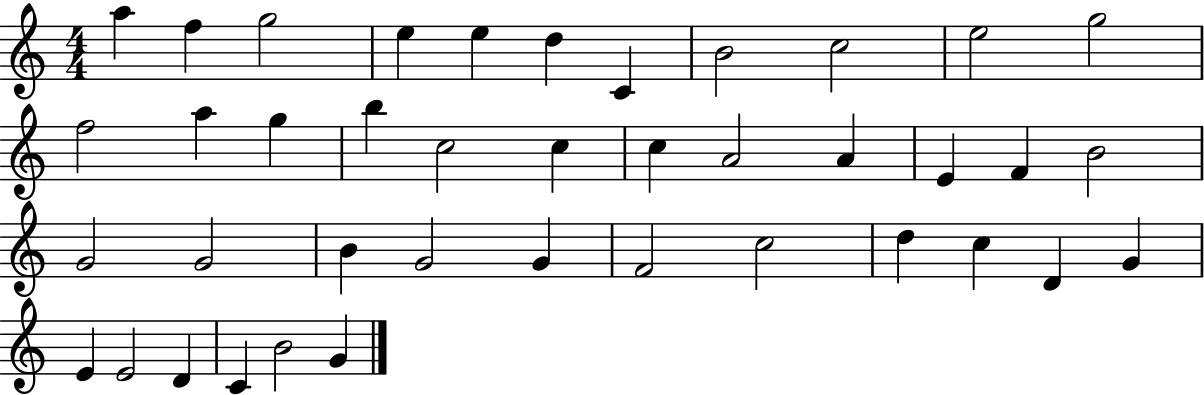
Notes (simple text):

A5/q F5/q G5/h E5/q E5/q D5/q C4/q B4/h C5/h E5/h G5/h F5/h A5/q G5/q B5/q C5/h C5/q C5/q A4/h A4/q E4/q F4/q B4/h G4/h G4/h B4/q G4/h G4/q F4/h C5/h D5/q C5/q D4/q G4/q E4/q E4/h D4/q C4/q B4/h G4/q